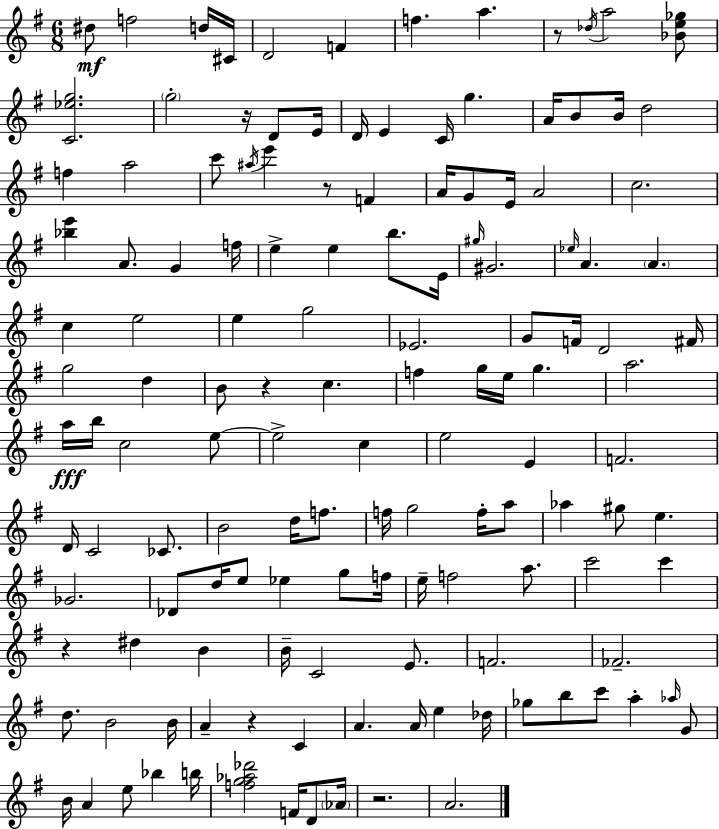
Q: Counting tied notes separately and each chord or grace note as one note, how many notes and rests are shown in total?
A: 138